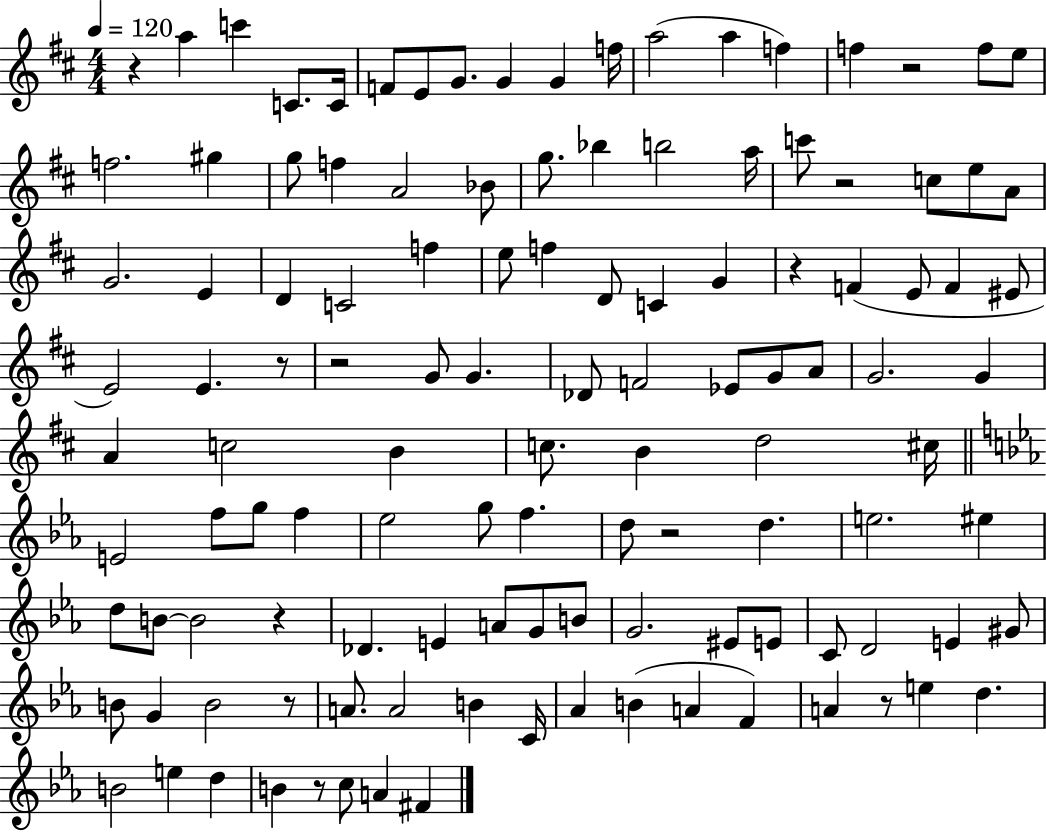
R/q A5/q C6/q C4/e. C4/s F4/e E4/e G4/e. G4/q G4/q F5/s A5/h A5/q F5/q F5/q R/h F5/e E5/e F5/h. G#5/q G5/e F5/q A4/h Bb4/e G5/e. Bb5/q B5/h A5/s C6/e R/h C5/e E5/e A4/e G4/h. E4/q D4/q C4/h F5/q E5/e F5/q D4/e C4/q G4/q R/q F4/q E4/e F4/q E#4/e E4/h E4/q. R/e R/h G4/e G4/q. Db4/e F4/h Eb4/e G4/e A4/e G4/h. G4/q A4/q C5/h B4/q C5/e. B4/q D5/h C#5/s E4/h F5/e G5/e F5/q Eb5/h G5/e F5/q. D5/e R/h D5/q. E5/h. E#5/q D5/e B4/e B4/h R/q Db4/q. E4/q A4/e G4/e B4/e G4/h. E#4/e E4/e C4/e D4/h E4/q G#4/e B4/e G4/q B4/h R/e A4/e. A4/h B4/q C4/s Ab4/q B4/q A4/q F4/q A4/q R/e E5/q D5/q. B4/h E5/q D5/q B4/q R/e C5/e A4/q F#4/q